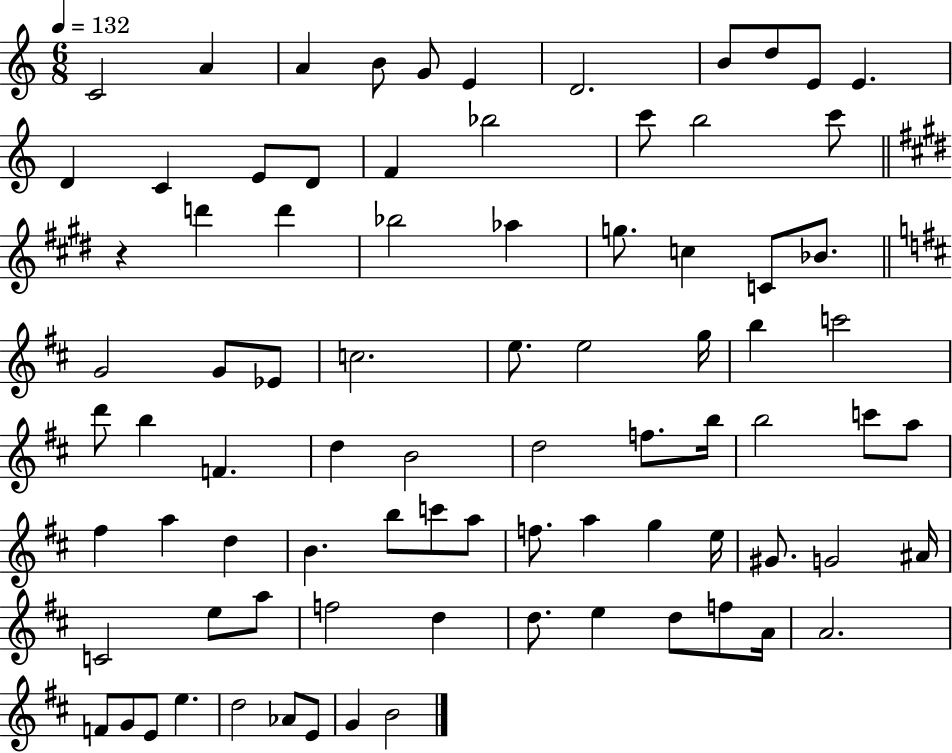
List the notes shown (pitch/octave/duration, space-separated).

C4/h A4/q A4/q B4/e G4/e E4/q D4/h. B4/e D5/e E4/e E4/q. D4/q C4/q E4/e D4/e F4/q Bb5/h C6/e B5/h C6/e R/q D6/q D6/q Bb5/h Ab5/q G5/e. C5/q C4/e Bb4/e. G4/h G4/e Eb4/e C5/h. E5/e. E5/h G5/s B5/q C6/h D6/e B5/q F4/q. D5/q B4/h D5/h F5/e. B5/s B5/h C6/e A5/e F#5/q A5/q D5/q B4/q. B5/e C6/e A5/e F5/e. A5/q G5/q E5/s G#4/e. G4/h A#4/s C4/h E5/e A5/e F5/h D5/q D5/e. E5/q D5/e F5/e A4/s A4/h. F4/e G4/e E4/e E5/q. D5/h Ab4/e E4/e G4/q B4/h